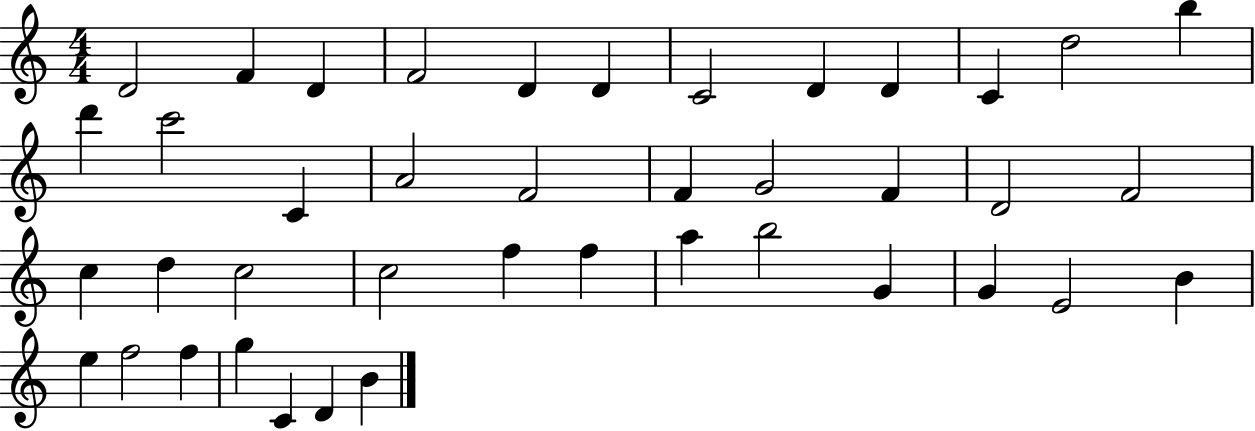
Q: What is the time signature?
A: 4/4